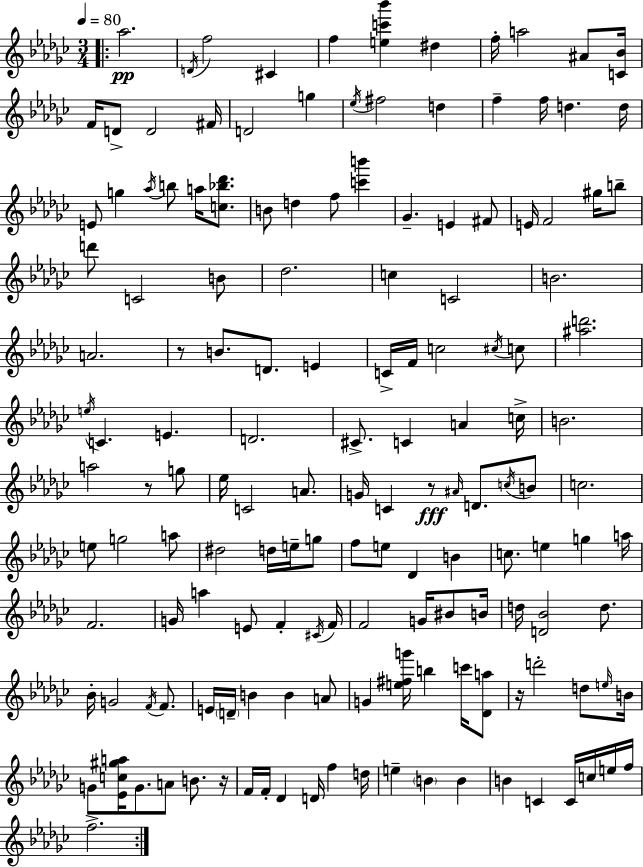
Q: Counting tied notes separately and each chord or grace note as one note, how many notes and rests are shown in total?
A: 152